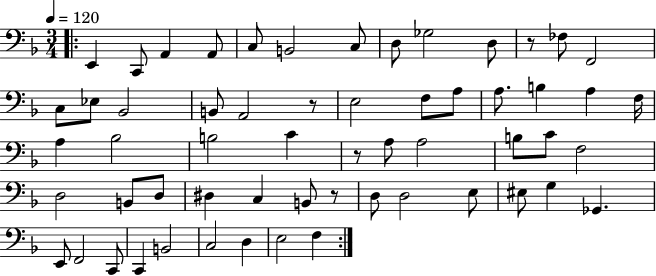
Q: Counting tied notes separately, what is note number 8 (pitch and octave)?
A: D3